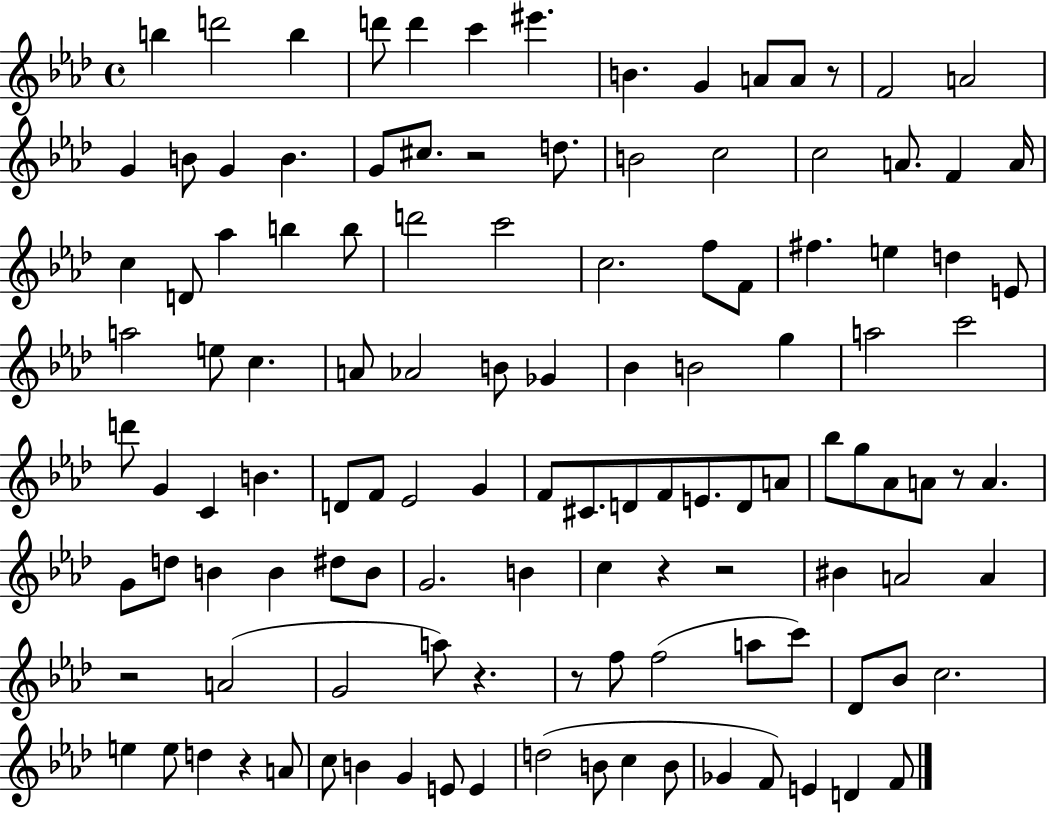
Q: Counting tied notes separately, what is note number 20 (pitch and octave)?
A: D5